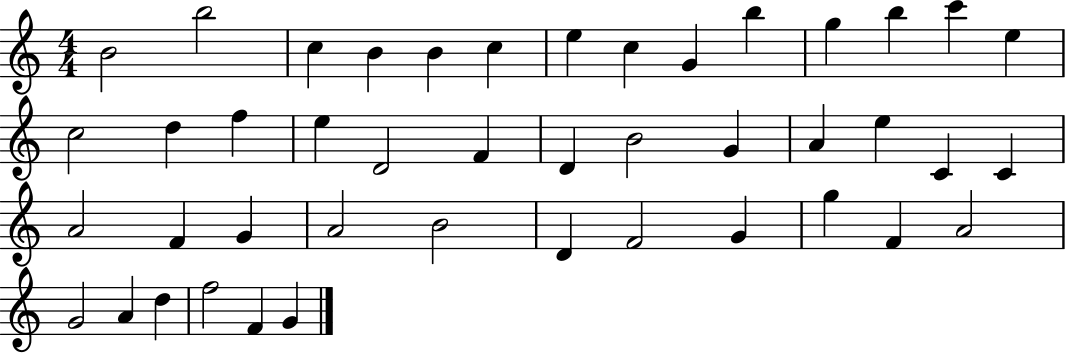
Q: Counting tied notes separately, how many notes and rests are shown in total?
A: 44